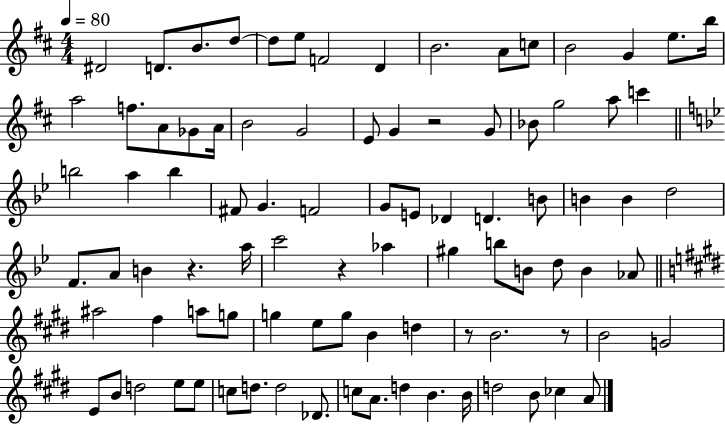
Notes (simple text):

D#4/h D4/e. B4/e. D5/e D5/e E5/e F4/h D4/q B4/h. A4/e C5/e B4/h G4/q E5/e. B5/s A5/h F5/e. A4/e Gb4/e A4/s B4/h G4/h E4/e G4/q R/h G4/e Bb4/e G5/h A5/e C6/q B5/h A5/q B5/q F#4/e G4/q. F4/h G4/e E4/e Db4/q D4/q. B4/e B4/q B4/q D5/h F4/e. A4/e B4/q R/q. A5/s C6/h R/q Ab5/q G#5/q B5/e B4/e D5/e B4/q Ab4/e A#5/h F#5/q A5/e G5/e G5/q E5/e G5/e B4/q D5/q R/e B4/h. R/e B4/h G4/h E4/e B4/e D5/h E5/e E5/e C5/e D5/e. D5/h Db4/e. C5/e A4/e. D5/q B4/q. B4/s D5/h B4/e Cb5/q A4/e